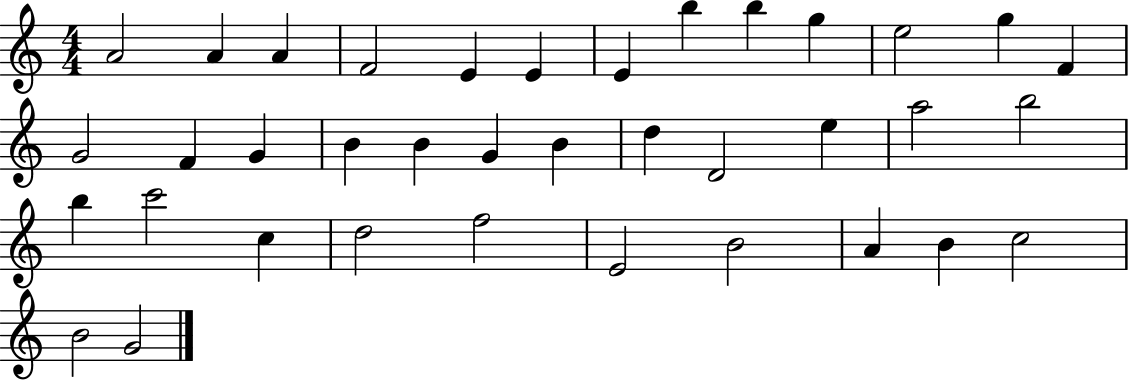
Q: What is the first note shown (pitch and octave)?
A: A4